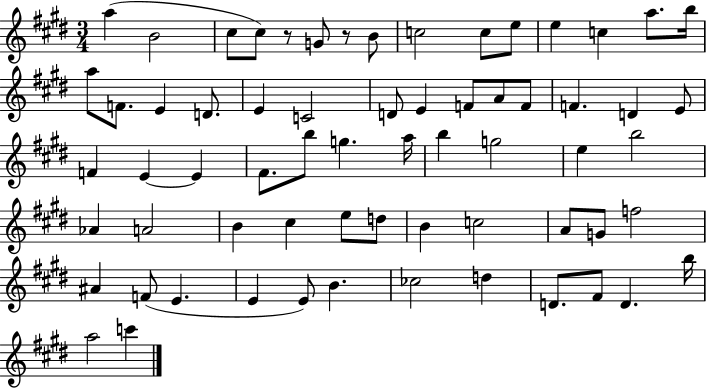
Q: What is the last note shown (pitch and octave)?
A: C6